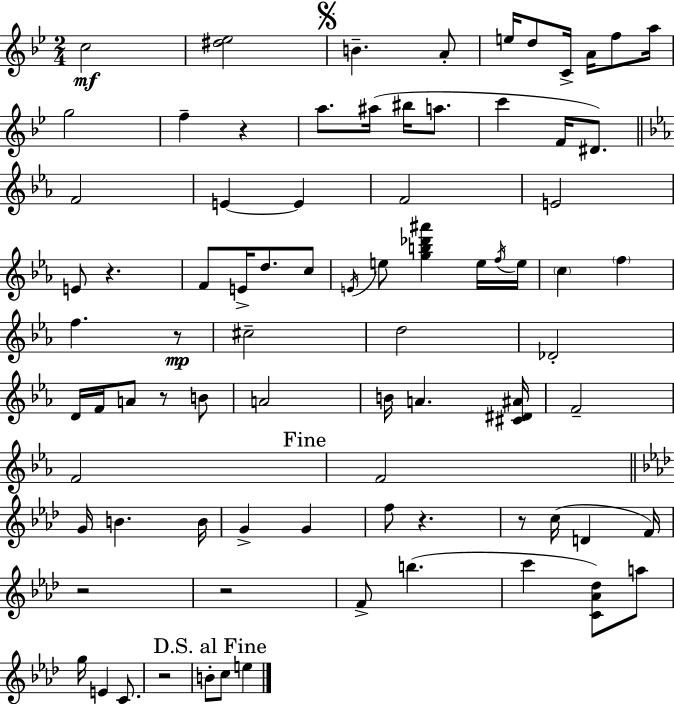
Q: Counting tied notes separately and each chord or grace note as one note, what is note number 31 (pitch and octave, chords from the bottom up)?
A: E5